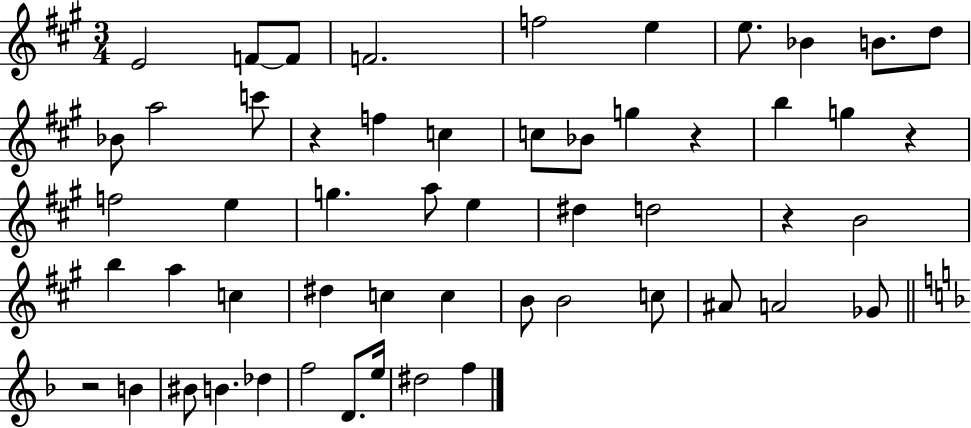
E4/h F4/e F4/e F4/h. F5/h E5/q E5/e. Bb4/q B4/e. D5/e Bb4/e A5/h C6/e R/q F5/q C5/q C5/e Bb4/e G5/q R/q B5/q G5/q R/q F5/h E5/q G5/q. A5/e E5/q D#5/q D5/h R/q B4/h B5/q A5/q C5/q D#5/q C5/q C5/q B4/e B4/h C5/e A#4/e A4/h Gb4/e R/h B4/q B#4/e B4/q. Db5/q F5/h D4/e. E5/s D#5/h F5/q